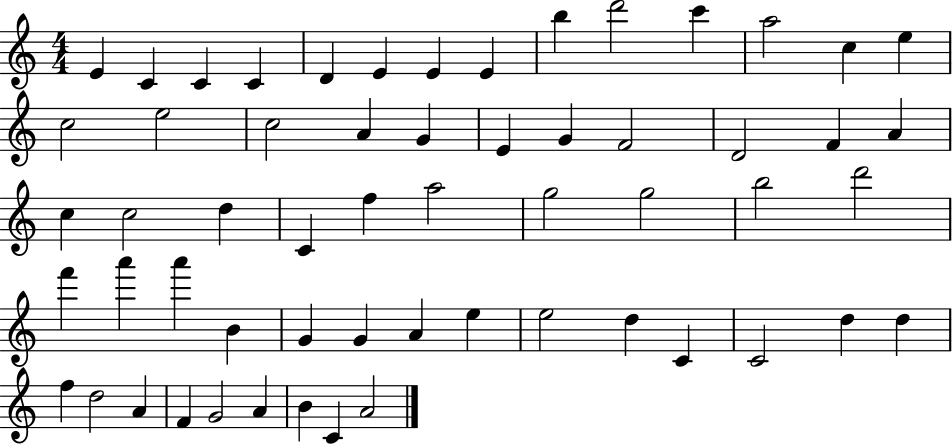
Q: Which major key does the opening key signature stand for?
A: C major